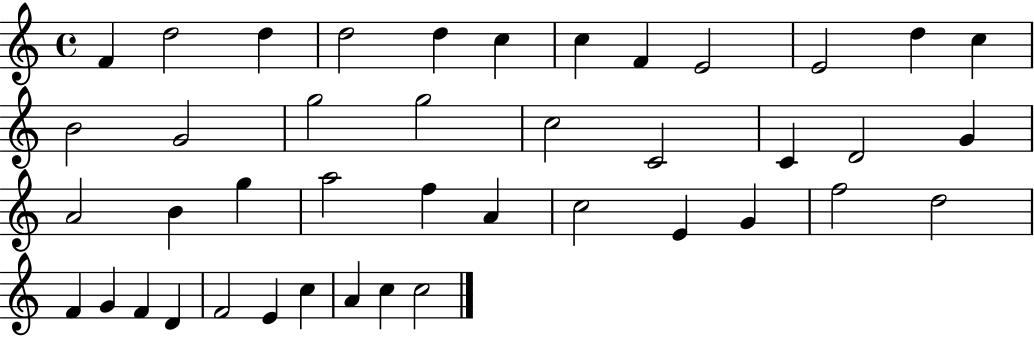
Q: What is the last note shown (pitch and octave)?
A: C5